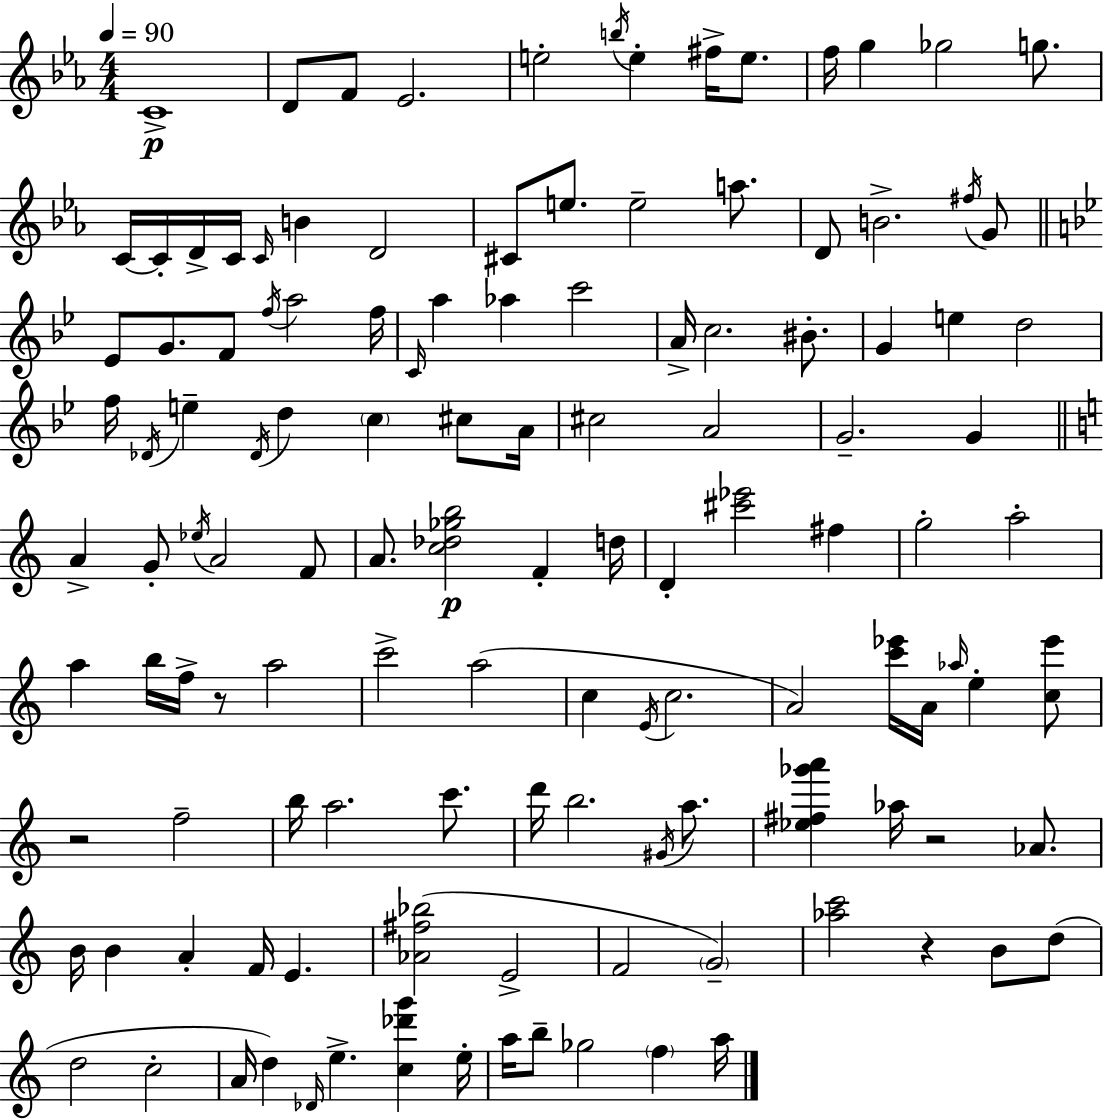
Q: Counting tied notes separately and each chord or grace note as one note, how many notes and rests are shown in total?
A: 125